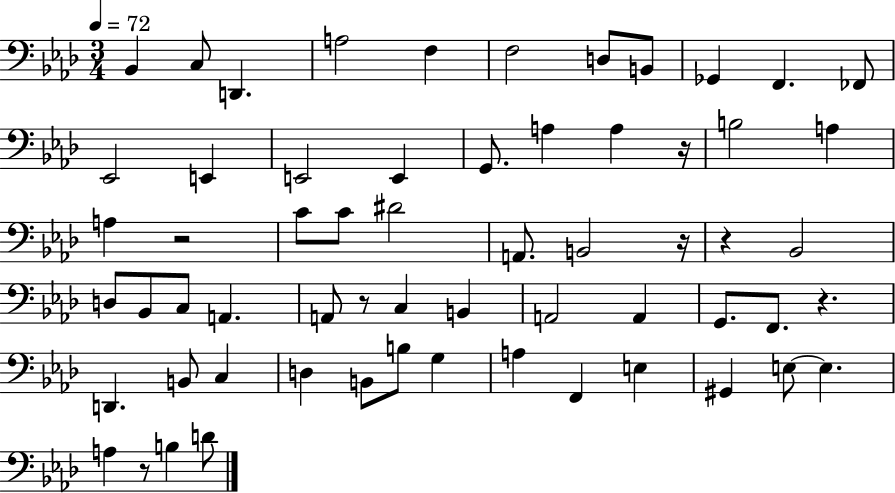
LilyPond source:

{
  \clef bass
  \numericTimeSignature
  \time 3/4
  \key aes \major
  \tempo 4 = 72
  bes,4 c8 d,4. | a2 f4 | f2 d8 b,8 | ges,4 f,4. fes,8 | \break ees,2 e,4 | e,2 e,4 | g,8. a4 a4 r16 | b2 a4 | \break a4 r2 | c'8 c'8 dis'2 | a,8. b,2 r16 | r4 bes,2 | \break d8 bes,8 c8 a,4. | a,8 r8 c4 b,4 | a,2 a,4 | g,8. f,8. r4. | \break d,4. b,8 c4 | d4 b,8 b8 g4 | a4 f,4 e4 | gis,4 e8~ e4. | \break a4 r8 b4 d'8 | \bar "|."
}